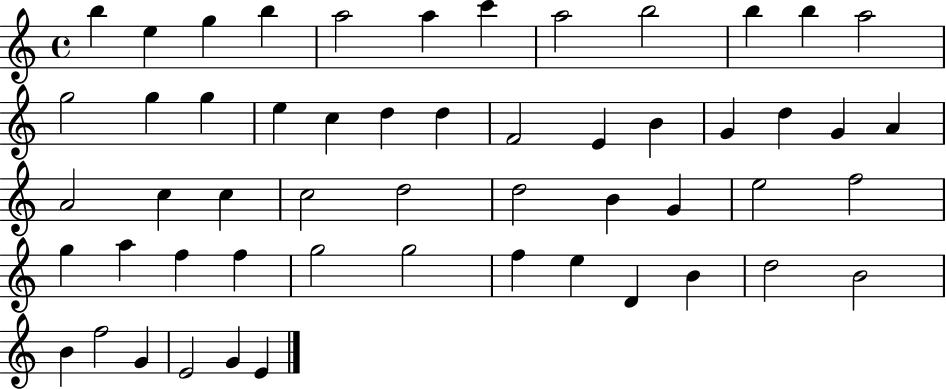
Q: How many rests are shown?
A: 0